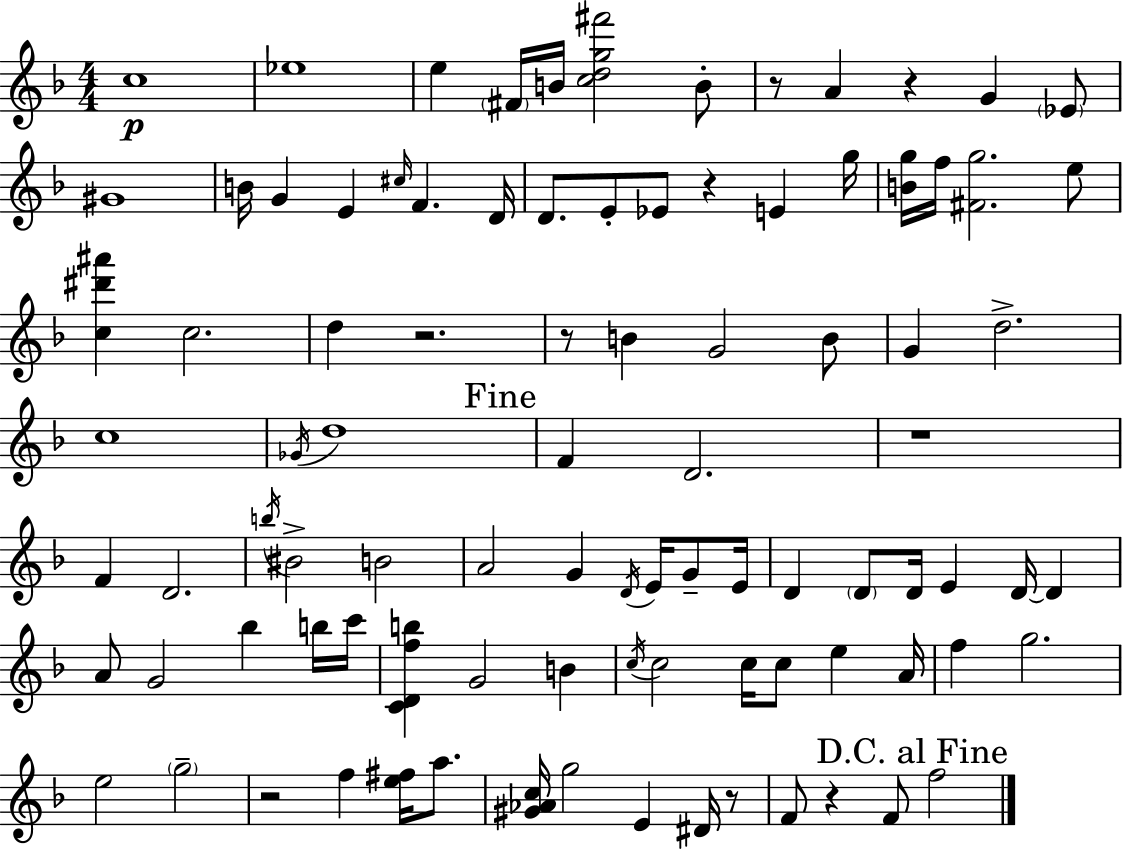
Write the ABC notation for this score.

X:1
T:
M:4/4
L:1/8
K:F
!p!c8 | _e8 | e2 ^F/2 =B/2 [cdg^f']4 .=B | z A2 z2 G2 _E |
^G8 | =B/2 G2 E2 {^c/2} F3 D/2 | D3/2 .E _E z2 =E2 g/2 | [=Bg]/2 f/2 [^Fg]6 e |
[c^d'^a']2 c6 | d2 z6 | z =B2 G4 =B | G2 !accent!d6 |
c8 | {/_G/2} d8 "^Fine"| F2 D6 | z8 |
F2 D6 | {/=b/2} !accent!^B4 =B4 | A4 G2 {/D/2} E/2 !tenuto!G E/2 | D2 D D/2 E2 D/2- D2 |
A G4 b2 =b/2 c'/2 | [CDf=b]2 G4 =B2 | {/c/2} c4 c/2 c e2 A/2 | f2 g6 |
e4 !tenuto!g4 | z4 f2 [e^f]/2 a3/2 | [^G_Ac]/2 =g4 E2 ^D/2 z | F z2 F f4 "^D.C. al Fine"|]